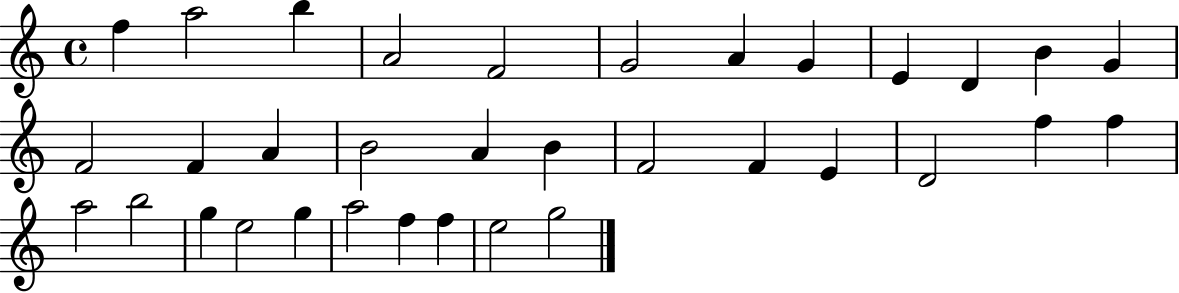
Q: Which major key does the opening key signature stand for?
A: C major